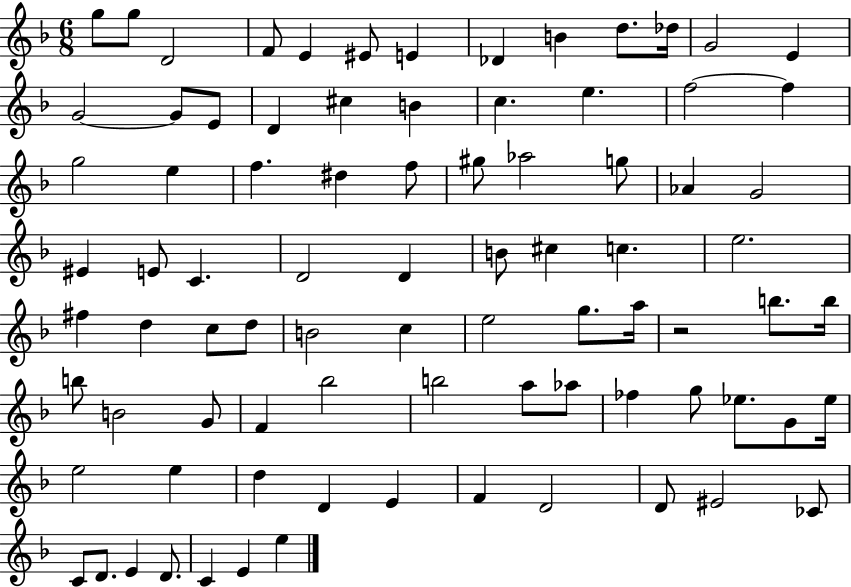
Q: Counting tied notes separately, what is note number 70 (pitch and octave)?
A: D4